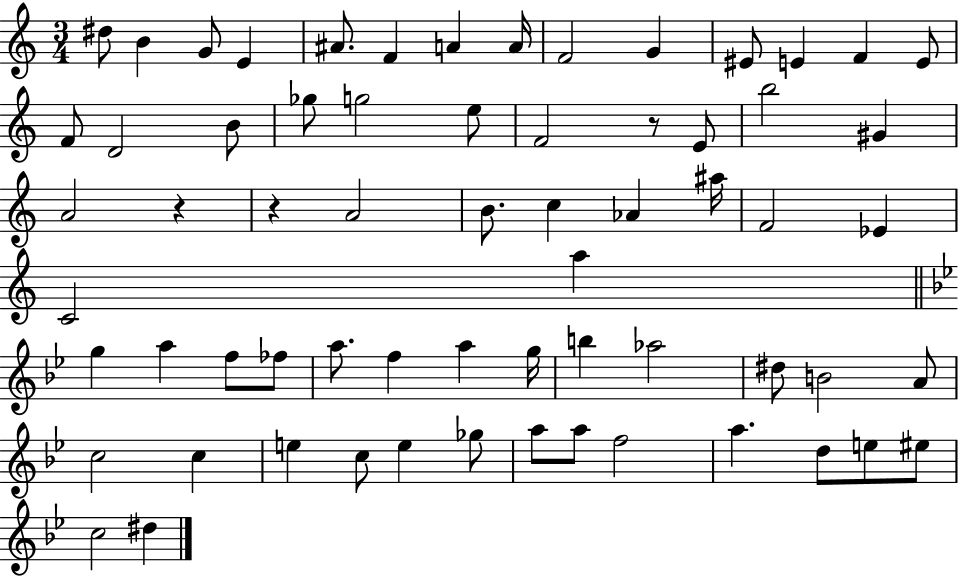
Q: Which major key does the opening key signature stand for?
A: C major